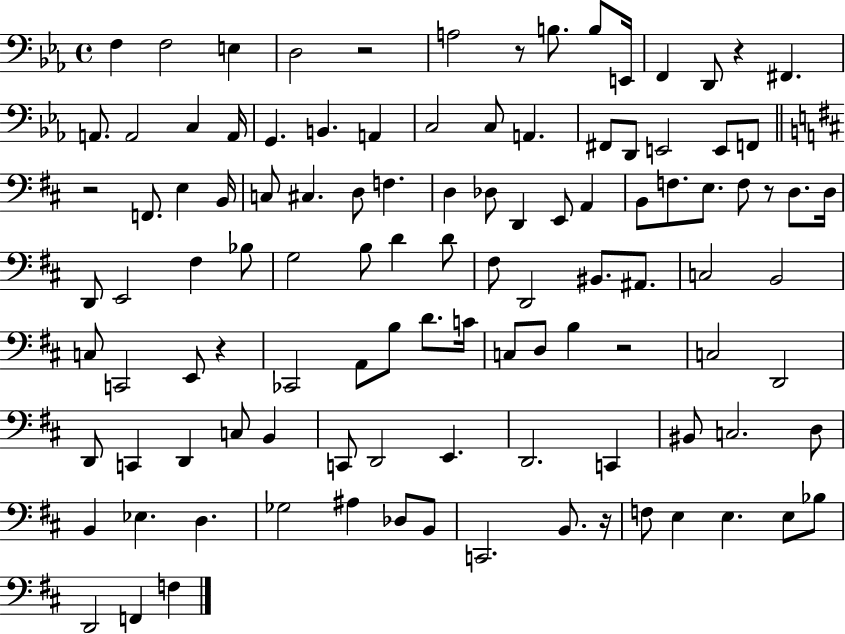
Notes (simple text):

F3/q F3/h E3/q D3/h R/h A3/h R/e B3/e. B3/e E2/s F2/q D2/e R/q F#2/q. A2/e. A2/h C3/q A2/s G2/q. B2/q. A2/q C3/h C3/e A2/q. F#2/e D2/e E2/h E2/e F2/e R/h F2/e. E3/q B2/s C3/e C#3/q. D3/e F3/q. D3/q Db3/e D2/q E2/e A2/q B2/e F3/e. E3/e. F3/e R/e D3/e. D3/s D2/e E2/h F#3/q Bb3/e G3/h B3/e D4/q D4/e F#3/e D2/h B#2/e. A#2/e. C3/h B2/h C3/e C2/h E2/e R/q Cb2/h A2/e B3/e D4/e. C4/s C3/e D3/e B3/q R/h C3/h D2/h D2/e C2/q D2/q C3/e B2/q C2/e D2/h E2/q. D2/h. C2/q B#2/e C3/h. D3/e B2/q Eb3/q. D3/q. Gb3/h A#3/q Db3/e B2/e C2/h. B2/e. R/s F3/e E3/q E3/q. E3/e Bb3/e D2/h F2/q F3/q